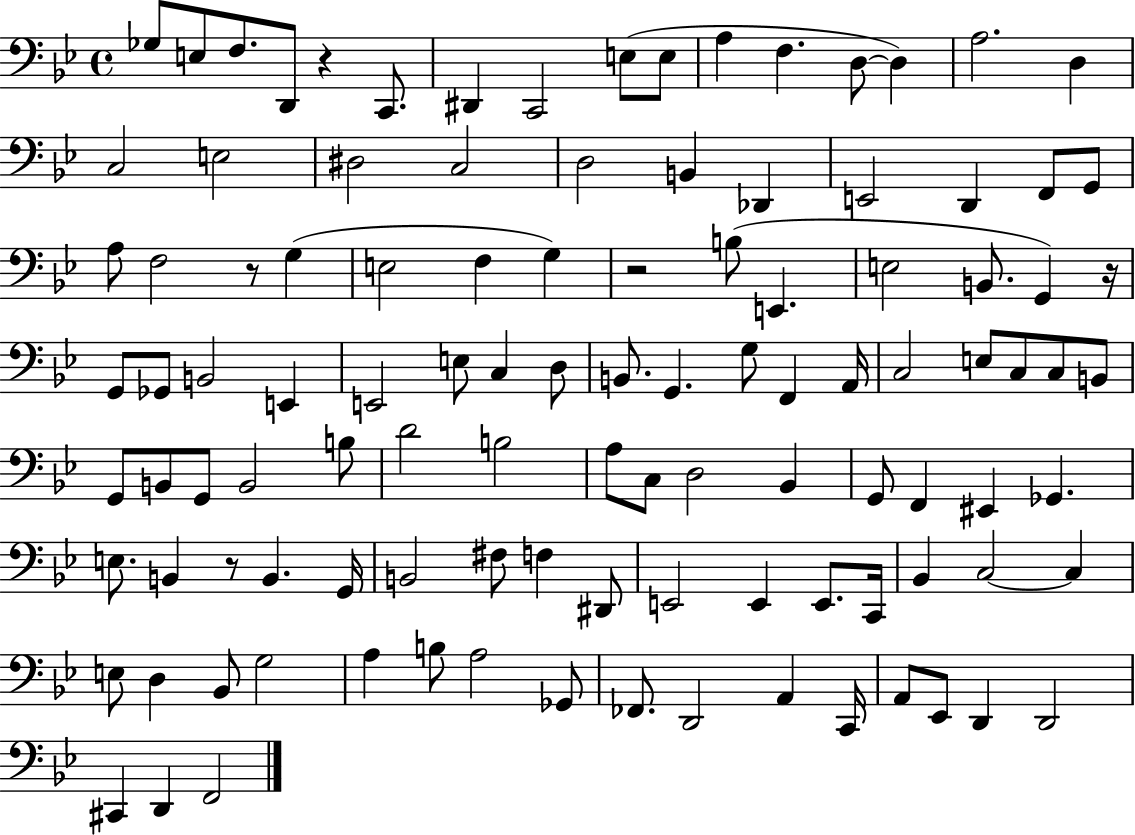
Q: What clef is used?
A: bass